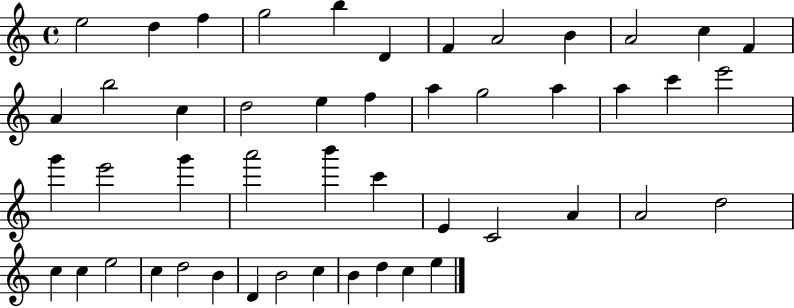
E5/h D5/q F5/q G5/h B5/q D4/q F4/q A4/h B4/q A4/h C5/q F4/q A4/q B5/h C5/q D5/h E5/q F5/q A5/q G5/h A5/q A5/q C6/q E6/h G6/q E6/h G6/q A6/h B6/q C6/q E4/q C4/h A4/q A4/h D5/h C5/q C5/q E5/h C5/q D5/h B4/q D4/q B4/h C5/q B4/q D5/q C5/q E5/q